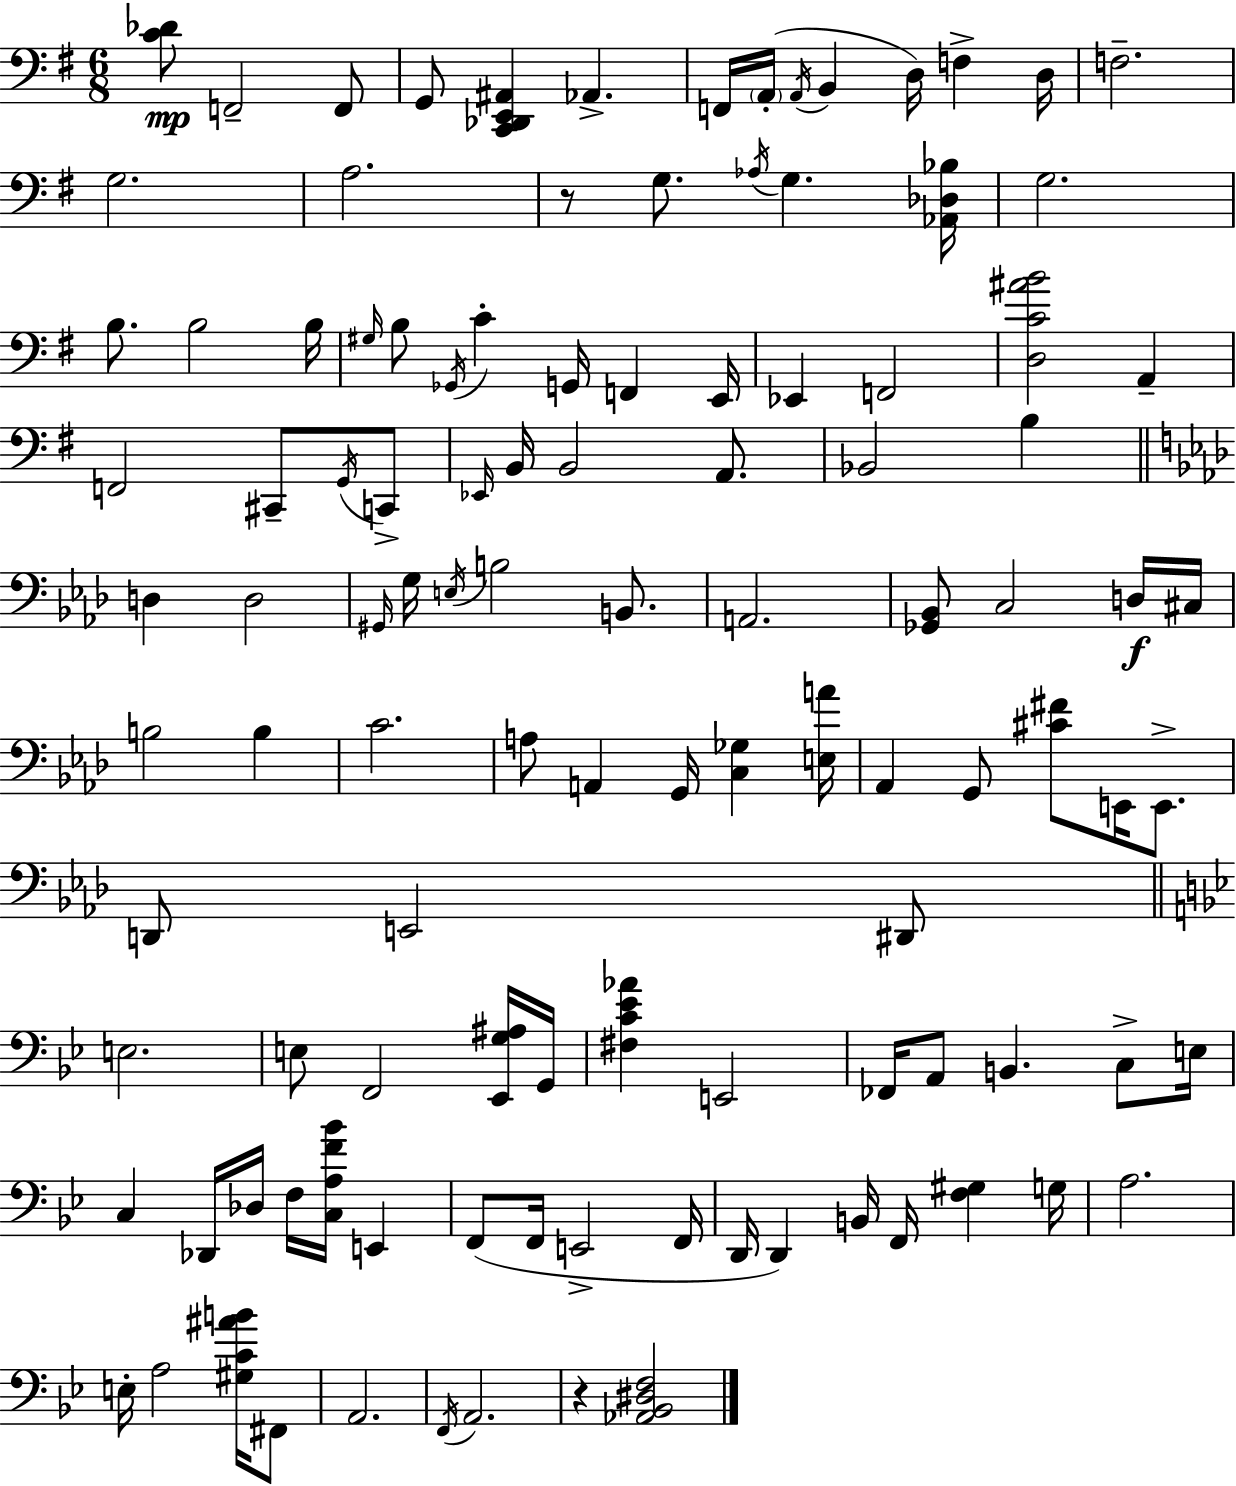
[C4,Db4]/e F2/h F2/e G2/e [C2,Db2,E2,A#2]/q Ab2/q. F2/s A2/s {A2/s} B2/q D3/s F3/q D3/s F3/h. G3/h. A3/h. R/e G3/e. {Ab3/s} G3/q. [Ab2,Db3,Bb3]/s G3/h. B3/e. B3/h B3/s {G#3/s} B3/e {Gb2/s} C4/q G2/s F2/q E2/s Eb2/q F2/h [D3,C4,A#4,B4]/h A2/q F2/h C#2/e {G2/s} C2/e {Eb2/s} B2/s B2/h A2/e. Bb2/h B3/q D3/q D3/h {G#2/s} G3/s {E3/s} B3/h B2/e. A2/h. [Gb2,Bb2]/e C3/h D3/s C#3/s B3/h B3/q C4/h. A3/e A2/q G2/s [C3,Gb3]/q [E3,A4]/s Ab2/q G2/e [C#4,F#4]/e E2/s E2/e. D2/e E2/h D#2/e E3/h. E3/e F2/h [Eb2,G3,A#3]/s G2/s [F#3,C4,Eb4,Ab4]/q E2/h Fb2/s A2/e B2/q. C3/e E3/s C3/q Db2/s Db3/s F3/s [C3,A3,F4,Bb4]/s E2/q F2/e F2/s E2/h F2/s D2/s D2/q B2/s F2/s [F3,G#3]/q G3/s A3/h. E3/s A3/h [G#3,C4,A#4,B4]/s F#2/e A2/h. {F2/s} A2/h. R/q [Ab2,Bb2,D#3,F3]/h